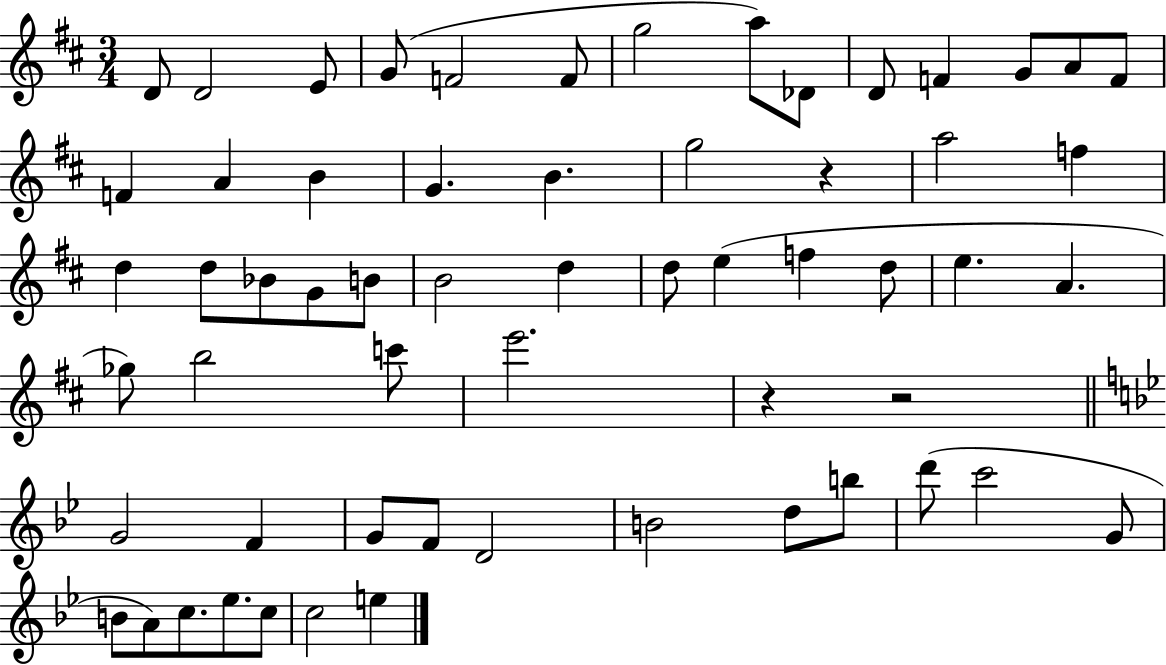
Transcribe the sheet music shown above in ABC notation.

X:1
T:
M:3/4
L:1/8
K:D
D D4 E | (G =F4 =F | g4 a) _D | D =F2 G A =F |
=F2 A2 B2 | G3 B3 | g4 z2 | a4 =f2 |
d2 d _B G =B | B4 d2 | d (e2 =f2 d | e3 A3 |
_g) b4 =c' | e'6 | z2 z4 ||
K:Bb
G4 F2 | G F D4 | =B4 d =b | (d' c'4 G |
=B A) c3/2 e3/2 c | c4 =e2 |]